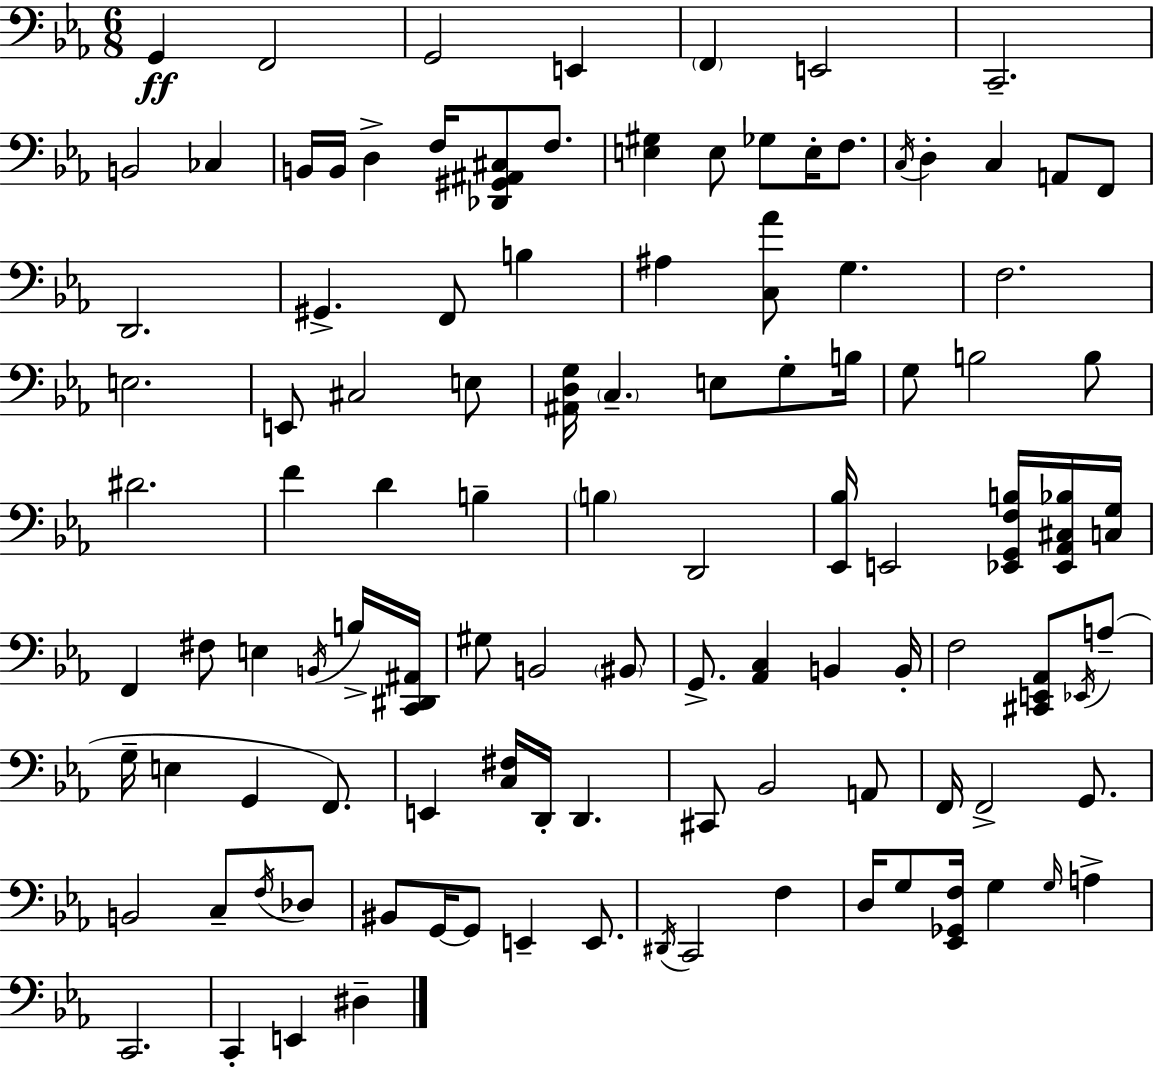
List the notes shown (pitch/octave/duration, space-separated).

G2/q F2/h G2/h E2/q F2/q E2/h C2/h. B2/h Cb3/q B2/s B2/s D3/q F3/s [Db2,G#2,A#2,C#3]/e F3/e. [E3,G#3]/q E3/e Gb3/e E3/s F3/e. {C3/s} D3/q C3/q A2/e F2/e D2/h. G#2/q. F2/e B3/q A#3/q [C3,Ab4]/e G3/q. F3/h. E3/h. E2/e C#3/h E3/e [A#2,D3,G3]/s C3/q. E3/e G3/e B3/s G3/e B3/h B3/e D#4/h. F4/q D4/q B3/q B3/q D2/h [Eb2,Bb3]/s E2/h [Eb2,G2,F3,B3]/s [Eb2,Ab2,C#3,Bb3]/s [C3,G3]/s F2/q F#3/e E3/q {B2/s} B3/s [C2,D#2,A#2]/s G#3/e B2/h B#2/e G2/e. [Ab2,C3]/q B2/q B2/s F3/h [C#2,E2,Ab2]/e {Eb2/s} A3/e G3/s E3/q G2/q F2/e. E2/q [C3,F#3]/s D2/s D2/q. C#2/e Bb2/h A2/e F2/s F2/h G2/e. B2/h C3/e {F3/s} Db3/e B#2/e G2/s G2/e E2/q E2/e. {D#2/s} C2/h F3/q D3/s G3/e [Eb2,Gb2,F3]/s G3/q {G3/s} A3/q C2/h. C2/q E2/q D#3/q